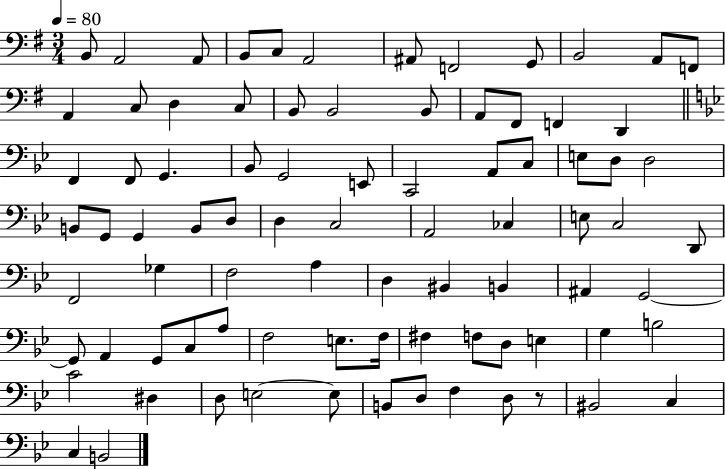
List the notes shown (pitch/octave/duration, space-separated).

B2/e A2/h A2/e B2/e C3/e A2/h A#2/e F2/h G2/e B2/h A2/e F2/e A2/q C3/e D3/q C3/e B2/e B2/h B2/e A2/e F#2/e F2/q D2/q F2/q F2/e G2/q. Bb2/e G2/h E2/e C2/h A2/e C3/e E3/e D3/e D3/h B2/e G2/e G2/q B2/e D3/e D3/q C3/h A2/h Cb3/q E3/e C3/h D2/e F2/h Gb3/q F3/h A3/q D3/q B#2/q B2/q A#2/q G2/h G2/e A2/q G2/e C3/e A3/e F3/h E3/e. F3/s F#3/q F3/e D3/e E3/q G3/q B3/h C4/h D#3/q D3/e E3/h E3/e B2/e D3/e F3/q D3/e R/e B#2/h C3/q C3/q B2/h